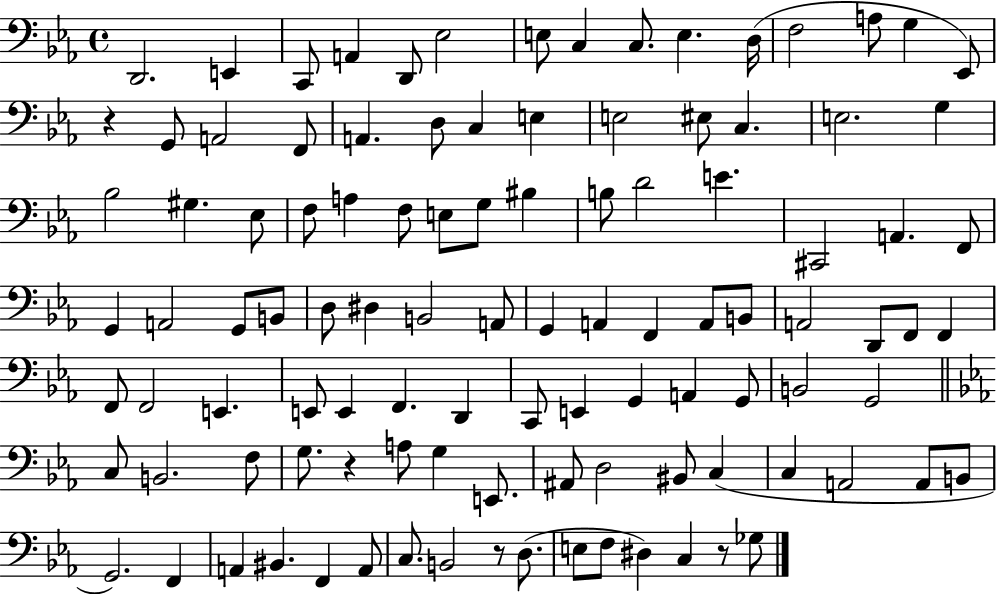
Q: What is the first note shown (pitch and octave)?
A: D2